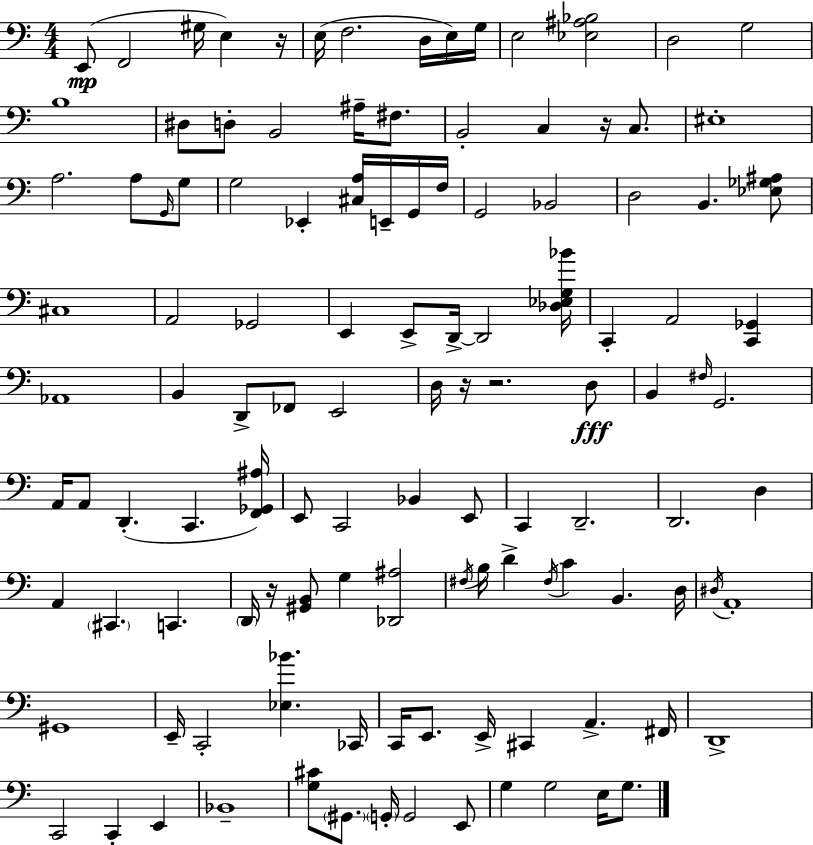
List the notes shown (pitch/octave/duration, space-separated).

E2/e F2/h G#3/s E3/q R/s E3/s F3/h. D3/s E3/s G3/s E3/h [Eb3,A#3,Bb3]/h D3/h G3/h B3/w D#3/e D3/e B2/h A#3/s F#3/e. B2/h C3/q R/s C3/e. E#3/w A3/h. A3/e {G2/s} G3/e G3/h Eb2/q [C#3,A3]/s E2/s G2/s F3/s G2/h Bb2/h D3/h B2/q. [Eb3,Gb3,A#3]/e C#3/w A2/h Gb2/h E2/q E2/e D2/s D2/h [Db3,Eb3,G3,Bb4]/s C2/q A2/h [C2,Gb2]/q Ab2/w B2/q D2/e Fb2/e E2/h D3/s R/s R/h. D3/e B2/q {F#3/s} G2/h. A2/s A2/e D2/q. C2/q. [F2,Gb2,A#3]/s E2/e C2/h Bb2/q E2/e C2/q D2/h. D2/h. D3/q A2/q C#2/q. C2/q. D2/s R/s [G#2,B2]/e G3/q [Db2,A#3]/h {F#3/s} B3/s D4/q {F#3/s} C4/q B2/q. D3/s {D#3/s} A2/w G#2/w E2/s C2/h [Eb3,Bb4]/q. Cb2/s C2/s E2/e. E2/s C#2/q A2/q. F#2/s D2/w C2/h C2/q E2/q Bb2/w [G3,C#4]/e G#2/e. G2/s G2/h E2/e G3/q G3/h E3/s G3/e.